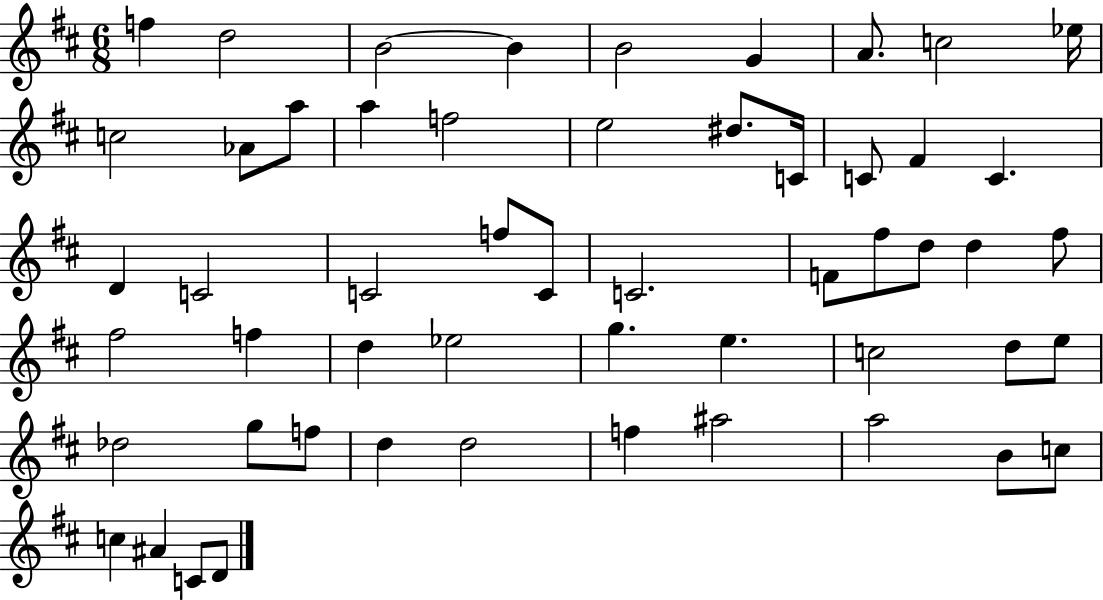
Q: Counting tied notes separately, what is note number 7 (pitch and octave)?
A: A4